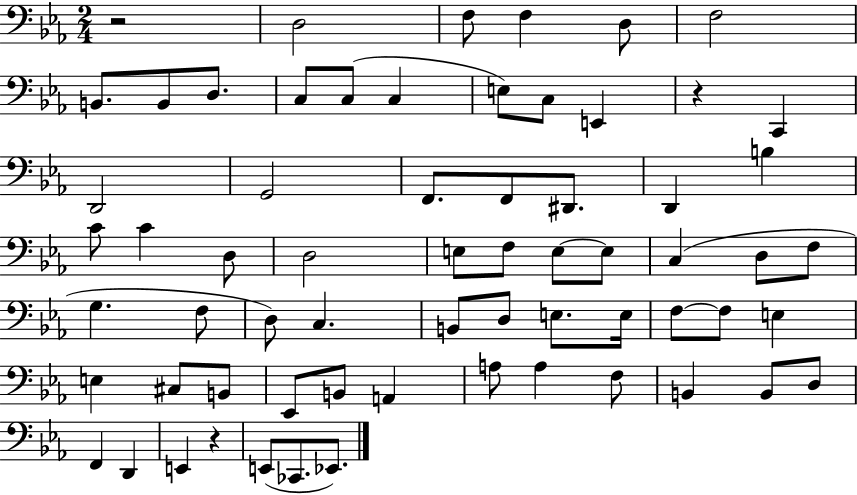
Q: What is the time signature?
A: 2/4